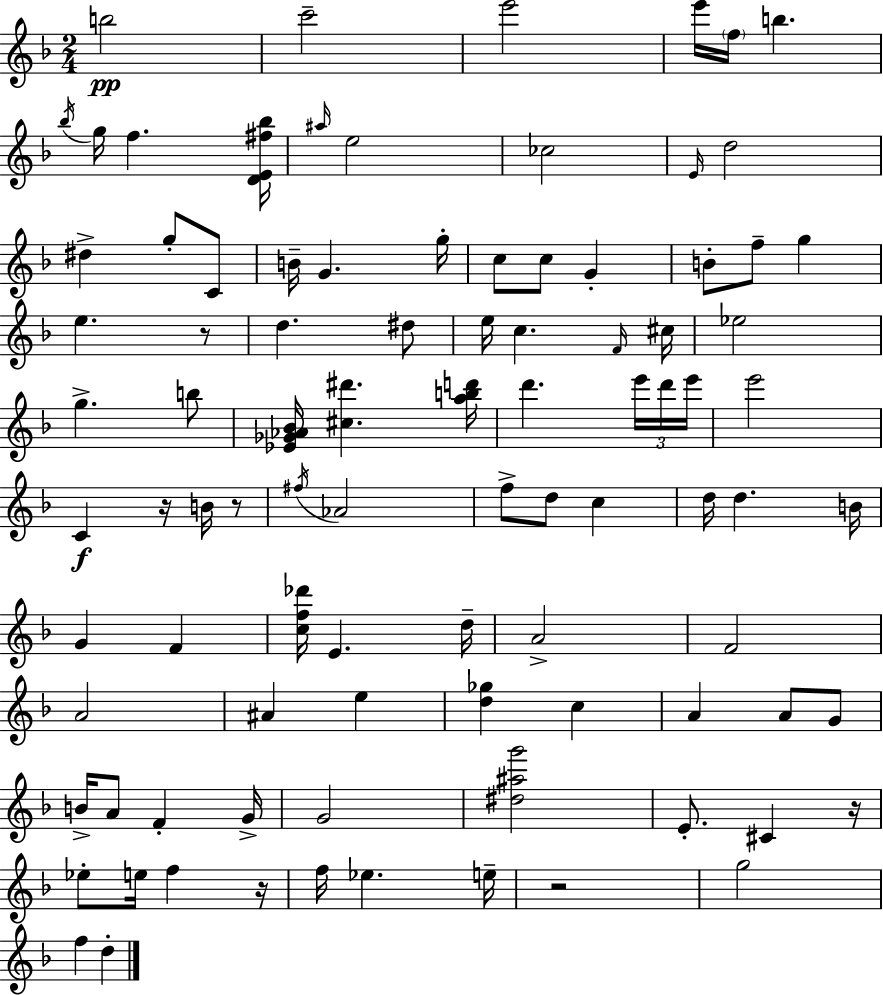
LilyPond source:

{
  \clef treble
  \numericTimeSignature
  \time 2/4
  \key f \major
  b''2\pp | c'''2-- | e'''2 | e'''16 \parenthesize f''16 b''4. | \break \acciaccatura { bes''16 } g''16 f''4. <d' e' fis'' bes''>16 | \grace { ais''16 } e''2 | ces''2 | \grace { e'16 } d''2 | \break dis''4-> g''8-. c'8 | b'16-- g'4. g''16-. | c''8 c''8 g'4-. | b'8-. f''8-- g''4 | \break e''4. r8 | d''4. dis''8 | e''16 c''4. \grace { f'16 } cis''16 | ees''2 | \break g''4.-> b''8 | <ees' ges' aes' bes'>16 <cis'' dis'''>4. <a'' b'' d'''>16 | d'''4. \tuplet 3/2 { e'''16 d'''16 e'''16 } | e'''2 | \break c'4\f r16 b'16 r8 | \acciaccatura { fis''16 } aes'2 | f''8-> d''8 c''4 | d''16 d''4. b'16 | \break g'4 f'4 | <c'' f'' des'''>16 e'4. d''16-- | a'2-> | f'2 | \break a'2 | ais'4 e''4 | <d'' ges''>4 c''4 | a'4 a'8 g'8 | \break b'16-> a'8 f'4-. g'16-> | g'2 | <dis'' ais'' g'''>2 | e'8.-. cis'4 r16 | \break ees''8-. e''16 f''4 r16 | f''16 ees''4. e''16-- | r2 | g''2 | \break f''4 d''4-. | \bar "|."
}